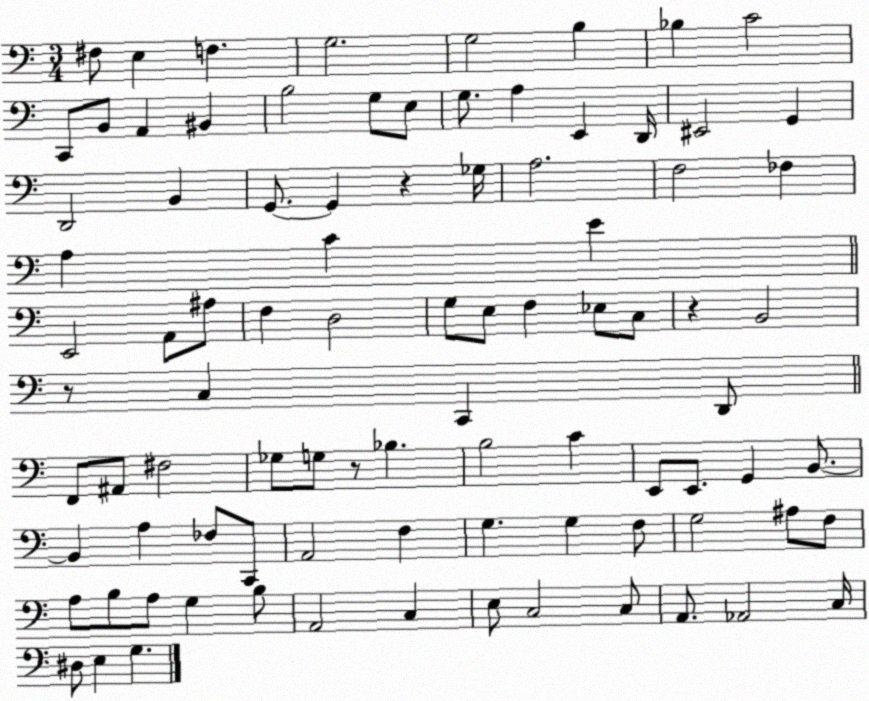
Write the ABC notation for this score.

X:1
T:
M:3/4
L:1/8
K:C clef=bass
^F, E,2 =F,3 | G,6 | G,4 B,2 | _B,2 C4 |
C,, B,, A,,2 ^B,,2 | B,4 G, E, | G,3/2 A,2 E,,2 D,,/2 | ^E,,4 G,,2 |
D,,4 B,,2 | G,,3/2- G,,2 z2 _G,/2 | A,6 | F,4 _F,2 |
A,2 C2 E2 ||
K:Am clef=bass
E,,4 A,, ^A, | F,2 D,4 | G, E, F,2 _E, C, | z2 B,,4 |
z C,2 C,,2 D,, ||
K:Am clef=bass
F,, ^A,, ^F,4 | _G, =G, z _B,3 | B,4 C2 | E,, E,,3/2 G,,2 B,,3/2- |
B,,2 A,2 _F, C,, | A,,4 F,2 | G,3 G,2 F, | G,4 ^A, F, |
A, B, A, G,2 B, | A,,4 C,2 | E, C,4 C, | A,,3/2 _A,,4 C,/2 |
^D, E,2 G,3 |]